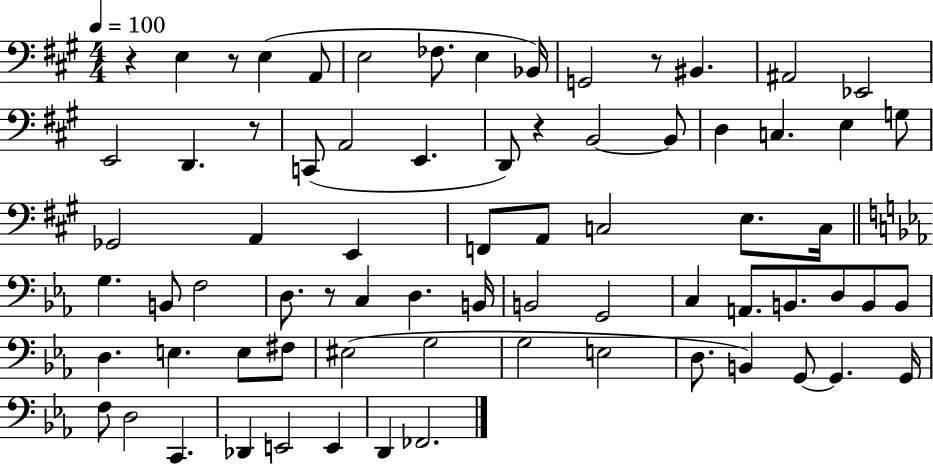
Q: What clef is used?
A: bass